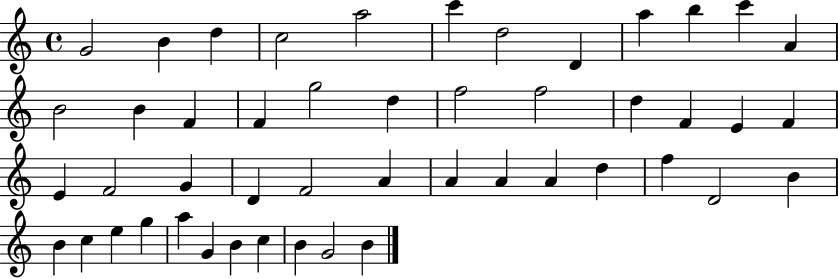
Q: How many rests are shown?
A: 0